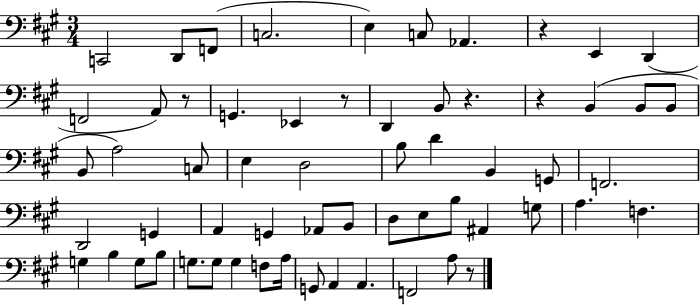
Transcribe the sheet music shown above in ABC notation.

X:1
T:
M:3/4
L:1/8
K:A clef=bass
=C,,4 D,, (=F,, | =C,6 | E,2) =C, _A,,3 | z2 E,,2 (D,,2 |
=F,,4 A,,) z | =G,,3 _E,,2 z | D,,2 B,, z3 | z2 (B,,2 B,, B,, |
B,, A,4) =C, | E,2 D,4 | B, D2 B,,2 =G,, | =F,,6 |
D,,4 =G,,2 | A,,2 =G,,2 _A,, B,, | D, E, B, ^A,,2 =G, | A,3 =F,3 |
=G,2 B,2 =G, B, | =G,3/2 =G, =G,2 =F, A,/2 | =G,, A,,2 A,,3 | =F,,4 A, z |]